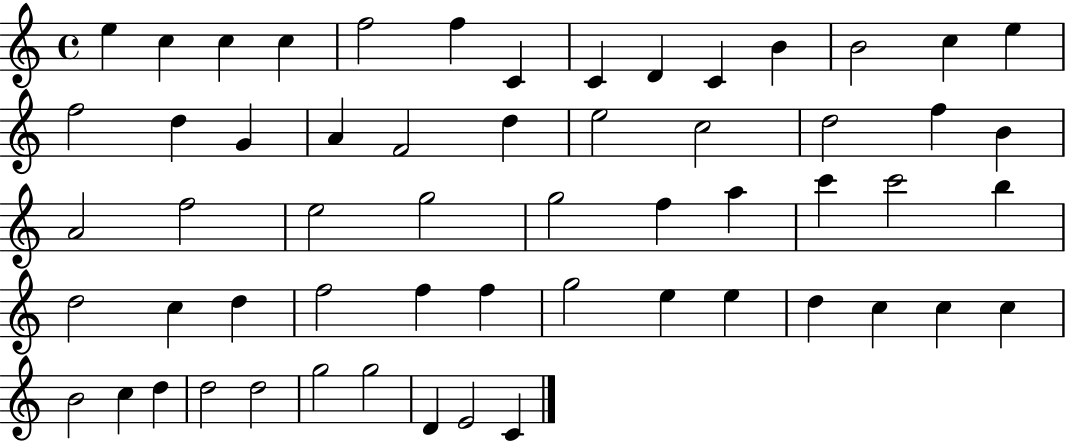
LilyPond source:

{
  \clef treble
  \time 4/4
  \defaultTimeSignature
  \key c \major
  e''4 c''4 c''4 c''4 | f''2 f''4 c'4 | c'4 d'4 c'4 b'4 | b'2 c''4 e''4 | \break f''2 d''4 g'4 | a'4 f'2 d''4 | e''2 c''2 | d''2 f''4 b'4 | \break a'2 f''2 | e''2 g''2 | g''2 f''4 a''4 | c'''4 c'''2 b''4 | \break d''2 c''4 d''4 | f''2 f''4 f''4 | g''2 e''4 e''4 | d''4 c''4 c''4 c''4 | \break b'2 c''4 d''4 | d''2 d''2 | g''2 g''2 | d'4 e'2 c'4 | \break \bar "|."
}